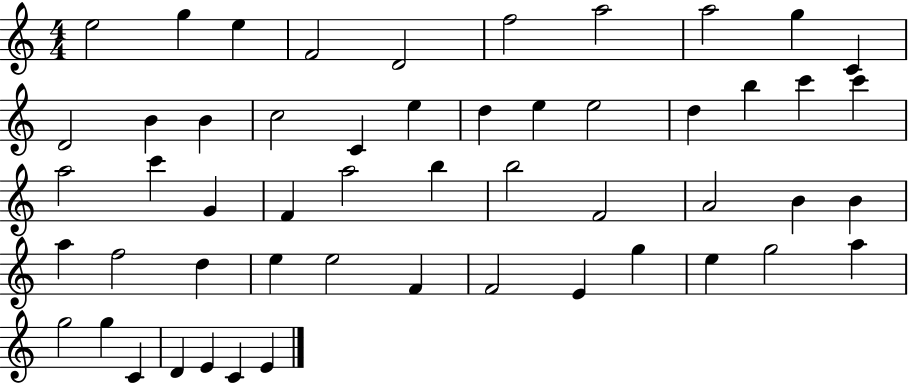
X:1
T:
M:4/4
L:1/8
K:C
e4 g2 e2 | F4 D4 | f4 a4 | a4 g2 C2 |
D4 B2 B2 | c4 C2 e2 | d2 e2 e4 | d2 b2 c'2 c'2 |
a4 c'2 G2 | F2 a4 b2 | b4 F4 | A4 B2 B2 |
a2 f4 d2 | e2 e4 F2 | F4 E2 g2 | e2 g4 a2 |
g4 g2 C2 | D2 E2 C2 E2 |]